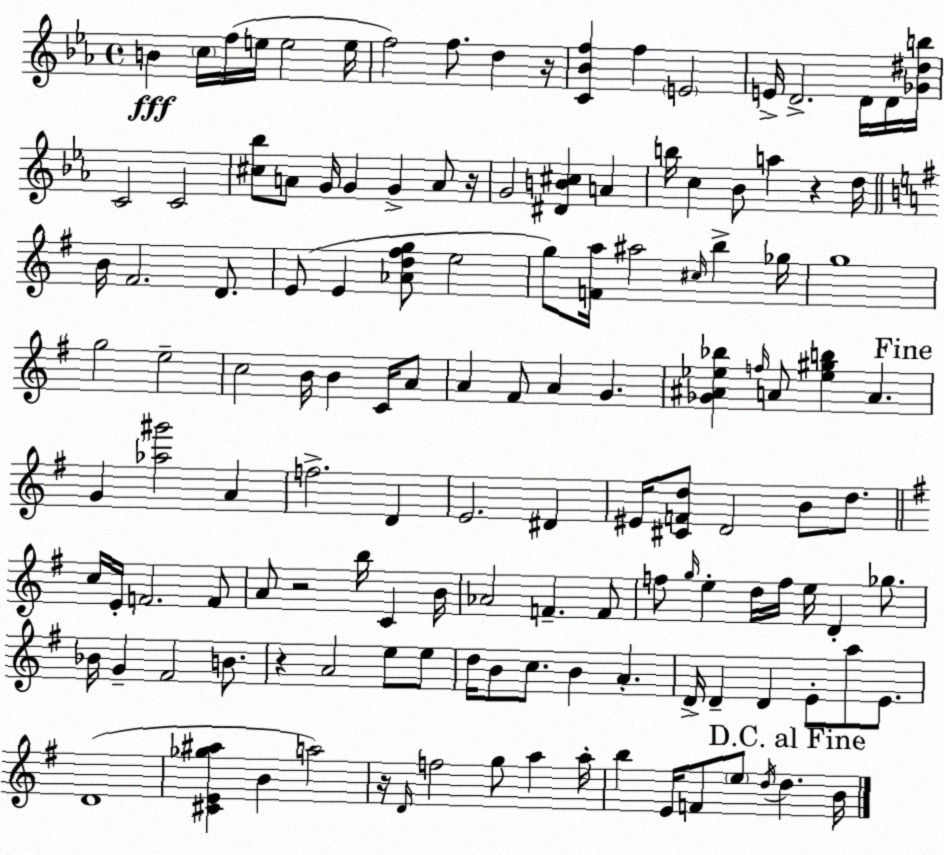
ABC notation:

X:1
T:
M:C
L:1/8
K:Cm
!fff!=B2 c/2 (f/2 =e/2 =e4 =e/2 | f4) f3/2 d2 z/2 | [CBf]2 f2 =E4 | !accent!=E/2 !accent!D6 D/2 D/2 [_G^d=b]/2 |
C4 C4 | [^cb] =A G/2 G2 !accent!G2 =A z/2 | G4 [^D=B^c]2 =A2 | =b/2 c2 _B =a2 z2 d/2 ||
K:G
B/2 F6 D3/2 | (E E2 [_Adfg] e4 | g) [=Fa]/2 ^a4 {^c/2} !accent!b2 _g/2 | g8 |
g4 !tenuto!e4 | c4 B/2 B2 C/2 A | A2 F A2 G3 | [_G^A_e_b]2 {=f/2} =A [_e^g=b]2 =A3 "^Fine"|
G2 [_a^g']4 =A2 | !accent!=f6 D2 | E6 ^D2 | ^E/2 [^C=Fd] D4 B d3/2 ||
K:G
c/2 .E/2 =F6 =F | A z4 b/2 C2 B/2 | _A4 !tenuto!=F3 =F | =f {g/2} .e2 d/2 =f/2 e/2 .D2 _g3/2 |
_B/2 !tenuto!G2 F4 =B3/2 | z2 A4 e e | d/2 B c3/2 B2 .A3 | !accent!D/2 !tenuto!D2 D2 .E a E3/2 |
(D8 | [^CE_g^a]2 B2 =a4) | z/2 {D/2} =f4 g a2 .a/2 | b2 E/2 =F e {/d/2} d3 B/2 "^D.C. al Fine"|]